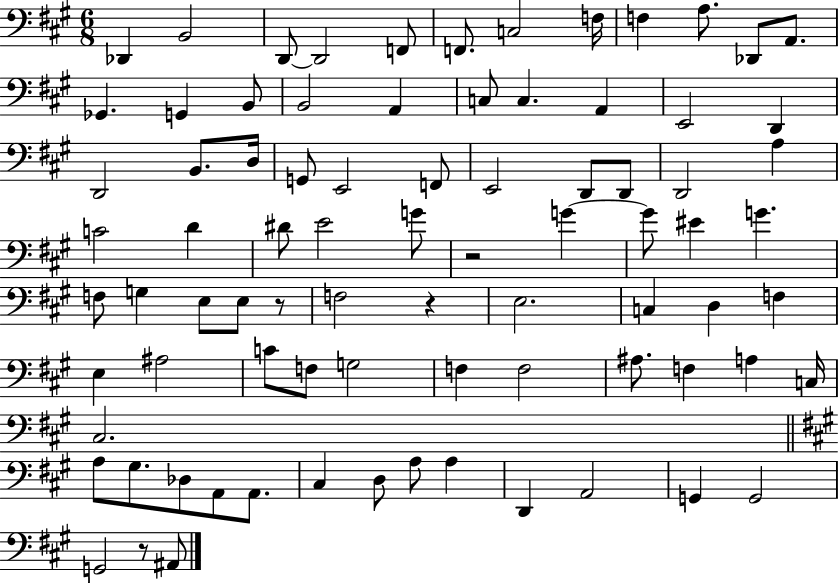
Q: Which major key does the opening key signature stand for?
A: A major